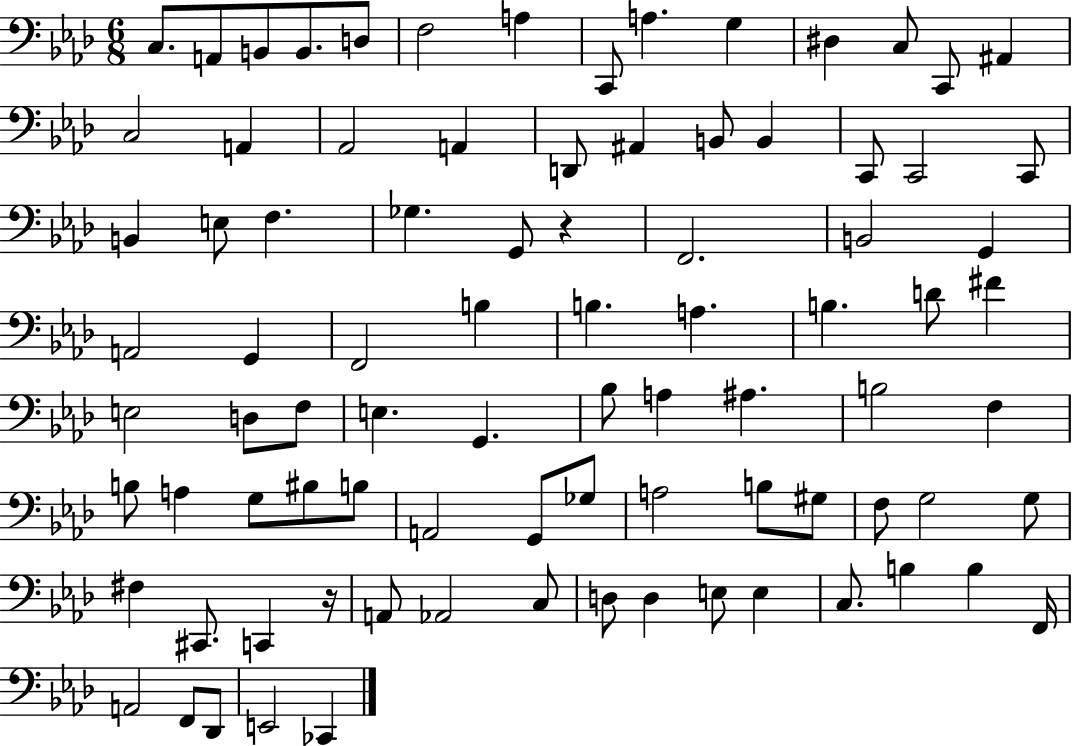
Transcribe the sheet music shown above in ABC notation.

X:1
T:
M:6/8
L:1/8
K:Ab clef=bass
C,3/2 =A,, =B,, =B,,3/2 =D, | F,4 =A,2 | C,, =A,3 G,2 | ^D,2 C, C,, ^A,,2 |
C,4 =A,,2 | A,,4 =A,,2 | =D,, ^A,,2 =B,, =B,,2 | C,, C,,4 C,, |
=B,,2 =E, F,3 | _G,3 =G,, z2 | F,,6 | =B,,4 G,,2 |
=A,,4 G,,2 | F,,4 =B,2 | =B,3 =A,3 | =B,3 =D ^F2 |
=E,4 =D, F, | =E,3 G,,3 | B, =A,2 ^A,3 | =B,4 F,2 |
=B, =A,2 G, ^B, =B, | =A,,4 G,, _G, | =A,4 =B, ^G, | F, G,4 G, |
^F,2 ^C,,3/2 =C,,2 z/2 | =A,, _A,,4 C, | =D, =D,2 =E, =E,2 | C,3/2 =B,2 =B,2 F,,/2 |
=A,,4 F,, D,, | =E,,4 _C,,2 |]